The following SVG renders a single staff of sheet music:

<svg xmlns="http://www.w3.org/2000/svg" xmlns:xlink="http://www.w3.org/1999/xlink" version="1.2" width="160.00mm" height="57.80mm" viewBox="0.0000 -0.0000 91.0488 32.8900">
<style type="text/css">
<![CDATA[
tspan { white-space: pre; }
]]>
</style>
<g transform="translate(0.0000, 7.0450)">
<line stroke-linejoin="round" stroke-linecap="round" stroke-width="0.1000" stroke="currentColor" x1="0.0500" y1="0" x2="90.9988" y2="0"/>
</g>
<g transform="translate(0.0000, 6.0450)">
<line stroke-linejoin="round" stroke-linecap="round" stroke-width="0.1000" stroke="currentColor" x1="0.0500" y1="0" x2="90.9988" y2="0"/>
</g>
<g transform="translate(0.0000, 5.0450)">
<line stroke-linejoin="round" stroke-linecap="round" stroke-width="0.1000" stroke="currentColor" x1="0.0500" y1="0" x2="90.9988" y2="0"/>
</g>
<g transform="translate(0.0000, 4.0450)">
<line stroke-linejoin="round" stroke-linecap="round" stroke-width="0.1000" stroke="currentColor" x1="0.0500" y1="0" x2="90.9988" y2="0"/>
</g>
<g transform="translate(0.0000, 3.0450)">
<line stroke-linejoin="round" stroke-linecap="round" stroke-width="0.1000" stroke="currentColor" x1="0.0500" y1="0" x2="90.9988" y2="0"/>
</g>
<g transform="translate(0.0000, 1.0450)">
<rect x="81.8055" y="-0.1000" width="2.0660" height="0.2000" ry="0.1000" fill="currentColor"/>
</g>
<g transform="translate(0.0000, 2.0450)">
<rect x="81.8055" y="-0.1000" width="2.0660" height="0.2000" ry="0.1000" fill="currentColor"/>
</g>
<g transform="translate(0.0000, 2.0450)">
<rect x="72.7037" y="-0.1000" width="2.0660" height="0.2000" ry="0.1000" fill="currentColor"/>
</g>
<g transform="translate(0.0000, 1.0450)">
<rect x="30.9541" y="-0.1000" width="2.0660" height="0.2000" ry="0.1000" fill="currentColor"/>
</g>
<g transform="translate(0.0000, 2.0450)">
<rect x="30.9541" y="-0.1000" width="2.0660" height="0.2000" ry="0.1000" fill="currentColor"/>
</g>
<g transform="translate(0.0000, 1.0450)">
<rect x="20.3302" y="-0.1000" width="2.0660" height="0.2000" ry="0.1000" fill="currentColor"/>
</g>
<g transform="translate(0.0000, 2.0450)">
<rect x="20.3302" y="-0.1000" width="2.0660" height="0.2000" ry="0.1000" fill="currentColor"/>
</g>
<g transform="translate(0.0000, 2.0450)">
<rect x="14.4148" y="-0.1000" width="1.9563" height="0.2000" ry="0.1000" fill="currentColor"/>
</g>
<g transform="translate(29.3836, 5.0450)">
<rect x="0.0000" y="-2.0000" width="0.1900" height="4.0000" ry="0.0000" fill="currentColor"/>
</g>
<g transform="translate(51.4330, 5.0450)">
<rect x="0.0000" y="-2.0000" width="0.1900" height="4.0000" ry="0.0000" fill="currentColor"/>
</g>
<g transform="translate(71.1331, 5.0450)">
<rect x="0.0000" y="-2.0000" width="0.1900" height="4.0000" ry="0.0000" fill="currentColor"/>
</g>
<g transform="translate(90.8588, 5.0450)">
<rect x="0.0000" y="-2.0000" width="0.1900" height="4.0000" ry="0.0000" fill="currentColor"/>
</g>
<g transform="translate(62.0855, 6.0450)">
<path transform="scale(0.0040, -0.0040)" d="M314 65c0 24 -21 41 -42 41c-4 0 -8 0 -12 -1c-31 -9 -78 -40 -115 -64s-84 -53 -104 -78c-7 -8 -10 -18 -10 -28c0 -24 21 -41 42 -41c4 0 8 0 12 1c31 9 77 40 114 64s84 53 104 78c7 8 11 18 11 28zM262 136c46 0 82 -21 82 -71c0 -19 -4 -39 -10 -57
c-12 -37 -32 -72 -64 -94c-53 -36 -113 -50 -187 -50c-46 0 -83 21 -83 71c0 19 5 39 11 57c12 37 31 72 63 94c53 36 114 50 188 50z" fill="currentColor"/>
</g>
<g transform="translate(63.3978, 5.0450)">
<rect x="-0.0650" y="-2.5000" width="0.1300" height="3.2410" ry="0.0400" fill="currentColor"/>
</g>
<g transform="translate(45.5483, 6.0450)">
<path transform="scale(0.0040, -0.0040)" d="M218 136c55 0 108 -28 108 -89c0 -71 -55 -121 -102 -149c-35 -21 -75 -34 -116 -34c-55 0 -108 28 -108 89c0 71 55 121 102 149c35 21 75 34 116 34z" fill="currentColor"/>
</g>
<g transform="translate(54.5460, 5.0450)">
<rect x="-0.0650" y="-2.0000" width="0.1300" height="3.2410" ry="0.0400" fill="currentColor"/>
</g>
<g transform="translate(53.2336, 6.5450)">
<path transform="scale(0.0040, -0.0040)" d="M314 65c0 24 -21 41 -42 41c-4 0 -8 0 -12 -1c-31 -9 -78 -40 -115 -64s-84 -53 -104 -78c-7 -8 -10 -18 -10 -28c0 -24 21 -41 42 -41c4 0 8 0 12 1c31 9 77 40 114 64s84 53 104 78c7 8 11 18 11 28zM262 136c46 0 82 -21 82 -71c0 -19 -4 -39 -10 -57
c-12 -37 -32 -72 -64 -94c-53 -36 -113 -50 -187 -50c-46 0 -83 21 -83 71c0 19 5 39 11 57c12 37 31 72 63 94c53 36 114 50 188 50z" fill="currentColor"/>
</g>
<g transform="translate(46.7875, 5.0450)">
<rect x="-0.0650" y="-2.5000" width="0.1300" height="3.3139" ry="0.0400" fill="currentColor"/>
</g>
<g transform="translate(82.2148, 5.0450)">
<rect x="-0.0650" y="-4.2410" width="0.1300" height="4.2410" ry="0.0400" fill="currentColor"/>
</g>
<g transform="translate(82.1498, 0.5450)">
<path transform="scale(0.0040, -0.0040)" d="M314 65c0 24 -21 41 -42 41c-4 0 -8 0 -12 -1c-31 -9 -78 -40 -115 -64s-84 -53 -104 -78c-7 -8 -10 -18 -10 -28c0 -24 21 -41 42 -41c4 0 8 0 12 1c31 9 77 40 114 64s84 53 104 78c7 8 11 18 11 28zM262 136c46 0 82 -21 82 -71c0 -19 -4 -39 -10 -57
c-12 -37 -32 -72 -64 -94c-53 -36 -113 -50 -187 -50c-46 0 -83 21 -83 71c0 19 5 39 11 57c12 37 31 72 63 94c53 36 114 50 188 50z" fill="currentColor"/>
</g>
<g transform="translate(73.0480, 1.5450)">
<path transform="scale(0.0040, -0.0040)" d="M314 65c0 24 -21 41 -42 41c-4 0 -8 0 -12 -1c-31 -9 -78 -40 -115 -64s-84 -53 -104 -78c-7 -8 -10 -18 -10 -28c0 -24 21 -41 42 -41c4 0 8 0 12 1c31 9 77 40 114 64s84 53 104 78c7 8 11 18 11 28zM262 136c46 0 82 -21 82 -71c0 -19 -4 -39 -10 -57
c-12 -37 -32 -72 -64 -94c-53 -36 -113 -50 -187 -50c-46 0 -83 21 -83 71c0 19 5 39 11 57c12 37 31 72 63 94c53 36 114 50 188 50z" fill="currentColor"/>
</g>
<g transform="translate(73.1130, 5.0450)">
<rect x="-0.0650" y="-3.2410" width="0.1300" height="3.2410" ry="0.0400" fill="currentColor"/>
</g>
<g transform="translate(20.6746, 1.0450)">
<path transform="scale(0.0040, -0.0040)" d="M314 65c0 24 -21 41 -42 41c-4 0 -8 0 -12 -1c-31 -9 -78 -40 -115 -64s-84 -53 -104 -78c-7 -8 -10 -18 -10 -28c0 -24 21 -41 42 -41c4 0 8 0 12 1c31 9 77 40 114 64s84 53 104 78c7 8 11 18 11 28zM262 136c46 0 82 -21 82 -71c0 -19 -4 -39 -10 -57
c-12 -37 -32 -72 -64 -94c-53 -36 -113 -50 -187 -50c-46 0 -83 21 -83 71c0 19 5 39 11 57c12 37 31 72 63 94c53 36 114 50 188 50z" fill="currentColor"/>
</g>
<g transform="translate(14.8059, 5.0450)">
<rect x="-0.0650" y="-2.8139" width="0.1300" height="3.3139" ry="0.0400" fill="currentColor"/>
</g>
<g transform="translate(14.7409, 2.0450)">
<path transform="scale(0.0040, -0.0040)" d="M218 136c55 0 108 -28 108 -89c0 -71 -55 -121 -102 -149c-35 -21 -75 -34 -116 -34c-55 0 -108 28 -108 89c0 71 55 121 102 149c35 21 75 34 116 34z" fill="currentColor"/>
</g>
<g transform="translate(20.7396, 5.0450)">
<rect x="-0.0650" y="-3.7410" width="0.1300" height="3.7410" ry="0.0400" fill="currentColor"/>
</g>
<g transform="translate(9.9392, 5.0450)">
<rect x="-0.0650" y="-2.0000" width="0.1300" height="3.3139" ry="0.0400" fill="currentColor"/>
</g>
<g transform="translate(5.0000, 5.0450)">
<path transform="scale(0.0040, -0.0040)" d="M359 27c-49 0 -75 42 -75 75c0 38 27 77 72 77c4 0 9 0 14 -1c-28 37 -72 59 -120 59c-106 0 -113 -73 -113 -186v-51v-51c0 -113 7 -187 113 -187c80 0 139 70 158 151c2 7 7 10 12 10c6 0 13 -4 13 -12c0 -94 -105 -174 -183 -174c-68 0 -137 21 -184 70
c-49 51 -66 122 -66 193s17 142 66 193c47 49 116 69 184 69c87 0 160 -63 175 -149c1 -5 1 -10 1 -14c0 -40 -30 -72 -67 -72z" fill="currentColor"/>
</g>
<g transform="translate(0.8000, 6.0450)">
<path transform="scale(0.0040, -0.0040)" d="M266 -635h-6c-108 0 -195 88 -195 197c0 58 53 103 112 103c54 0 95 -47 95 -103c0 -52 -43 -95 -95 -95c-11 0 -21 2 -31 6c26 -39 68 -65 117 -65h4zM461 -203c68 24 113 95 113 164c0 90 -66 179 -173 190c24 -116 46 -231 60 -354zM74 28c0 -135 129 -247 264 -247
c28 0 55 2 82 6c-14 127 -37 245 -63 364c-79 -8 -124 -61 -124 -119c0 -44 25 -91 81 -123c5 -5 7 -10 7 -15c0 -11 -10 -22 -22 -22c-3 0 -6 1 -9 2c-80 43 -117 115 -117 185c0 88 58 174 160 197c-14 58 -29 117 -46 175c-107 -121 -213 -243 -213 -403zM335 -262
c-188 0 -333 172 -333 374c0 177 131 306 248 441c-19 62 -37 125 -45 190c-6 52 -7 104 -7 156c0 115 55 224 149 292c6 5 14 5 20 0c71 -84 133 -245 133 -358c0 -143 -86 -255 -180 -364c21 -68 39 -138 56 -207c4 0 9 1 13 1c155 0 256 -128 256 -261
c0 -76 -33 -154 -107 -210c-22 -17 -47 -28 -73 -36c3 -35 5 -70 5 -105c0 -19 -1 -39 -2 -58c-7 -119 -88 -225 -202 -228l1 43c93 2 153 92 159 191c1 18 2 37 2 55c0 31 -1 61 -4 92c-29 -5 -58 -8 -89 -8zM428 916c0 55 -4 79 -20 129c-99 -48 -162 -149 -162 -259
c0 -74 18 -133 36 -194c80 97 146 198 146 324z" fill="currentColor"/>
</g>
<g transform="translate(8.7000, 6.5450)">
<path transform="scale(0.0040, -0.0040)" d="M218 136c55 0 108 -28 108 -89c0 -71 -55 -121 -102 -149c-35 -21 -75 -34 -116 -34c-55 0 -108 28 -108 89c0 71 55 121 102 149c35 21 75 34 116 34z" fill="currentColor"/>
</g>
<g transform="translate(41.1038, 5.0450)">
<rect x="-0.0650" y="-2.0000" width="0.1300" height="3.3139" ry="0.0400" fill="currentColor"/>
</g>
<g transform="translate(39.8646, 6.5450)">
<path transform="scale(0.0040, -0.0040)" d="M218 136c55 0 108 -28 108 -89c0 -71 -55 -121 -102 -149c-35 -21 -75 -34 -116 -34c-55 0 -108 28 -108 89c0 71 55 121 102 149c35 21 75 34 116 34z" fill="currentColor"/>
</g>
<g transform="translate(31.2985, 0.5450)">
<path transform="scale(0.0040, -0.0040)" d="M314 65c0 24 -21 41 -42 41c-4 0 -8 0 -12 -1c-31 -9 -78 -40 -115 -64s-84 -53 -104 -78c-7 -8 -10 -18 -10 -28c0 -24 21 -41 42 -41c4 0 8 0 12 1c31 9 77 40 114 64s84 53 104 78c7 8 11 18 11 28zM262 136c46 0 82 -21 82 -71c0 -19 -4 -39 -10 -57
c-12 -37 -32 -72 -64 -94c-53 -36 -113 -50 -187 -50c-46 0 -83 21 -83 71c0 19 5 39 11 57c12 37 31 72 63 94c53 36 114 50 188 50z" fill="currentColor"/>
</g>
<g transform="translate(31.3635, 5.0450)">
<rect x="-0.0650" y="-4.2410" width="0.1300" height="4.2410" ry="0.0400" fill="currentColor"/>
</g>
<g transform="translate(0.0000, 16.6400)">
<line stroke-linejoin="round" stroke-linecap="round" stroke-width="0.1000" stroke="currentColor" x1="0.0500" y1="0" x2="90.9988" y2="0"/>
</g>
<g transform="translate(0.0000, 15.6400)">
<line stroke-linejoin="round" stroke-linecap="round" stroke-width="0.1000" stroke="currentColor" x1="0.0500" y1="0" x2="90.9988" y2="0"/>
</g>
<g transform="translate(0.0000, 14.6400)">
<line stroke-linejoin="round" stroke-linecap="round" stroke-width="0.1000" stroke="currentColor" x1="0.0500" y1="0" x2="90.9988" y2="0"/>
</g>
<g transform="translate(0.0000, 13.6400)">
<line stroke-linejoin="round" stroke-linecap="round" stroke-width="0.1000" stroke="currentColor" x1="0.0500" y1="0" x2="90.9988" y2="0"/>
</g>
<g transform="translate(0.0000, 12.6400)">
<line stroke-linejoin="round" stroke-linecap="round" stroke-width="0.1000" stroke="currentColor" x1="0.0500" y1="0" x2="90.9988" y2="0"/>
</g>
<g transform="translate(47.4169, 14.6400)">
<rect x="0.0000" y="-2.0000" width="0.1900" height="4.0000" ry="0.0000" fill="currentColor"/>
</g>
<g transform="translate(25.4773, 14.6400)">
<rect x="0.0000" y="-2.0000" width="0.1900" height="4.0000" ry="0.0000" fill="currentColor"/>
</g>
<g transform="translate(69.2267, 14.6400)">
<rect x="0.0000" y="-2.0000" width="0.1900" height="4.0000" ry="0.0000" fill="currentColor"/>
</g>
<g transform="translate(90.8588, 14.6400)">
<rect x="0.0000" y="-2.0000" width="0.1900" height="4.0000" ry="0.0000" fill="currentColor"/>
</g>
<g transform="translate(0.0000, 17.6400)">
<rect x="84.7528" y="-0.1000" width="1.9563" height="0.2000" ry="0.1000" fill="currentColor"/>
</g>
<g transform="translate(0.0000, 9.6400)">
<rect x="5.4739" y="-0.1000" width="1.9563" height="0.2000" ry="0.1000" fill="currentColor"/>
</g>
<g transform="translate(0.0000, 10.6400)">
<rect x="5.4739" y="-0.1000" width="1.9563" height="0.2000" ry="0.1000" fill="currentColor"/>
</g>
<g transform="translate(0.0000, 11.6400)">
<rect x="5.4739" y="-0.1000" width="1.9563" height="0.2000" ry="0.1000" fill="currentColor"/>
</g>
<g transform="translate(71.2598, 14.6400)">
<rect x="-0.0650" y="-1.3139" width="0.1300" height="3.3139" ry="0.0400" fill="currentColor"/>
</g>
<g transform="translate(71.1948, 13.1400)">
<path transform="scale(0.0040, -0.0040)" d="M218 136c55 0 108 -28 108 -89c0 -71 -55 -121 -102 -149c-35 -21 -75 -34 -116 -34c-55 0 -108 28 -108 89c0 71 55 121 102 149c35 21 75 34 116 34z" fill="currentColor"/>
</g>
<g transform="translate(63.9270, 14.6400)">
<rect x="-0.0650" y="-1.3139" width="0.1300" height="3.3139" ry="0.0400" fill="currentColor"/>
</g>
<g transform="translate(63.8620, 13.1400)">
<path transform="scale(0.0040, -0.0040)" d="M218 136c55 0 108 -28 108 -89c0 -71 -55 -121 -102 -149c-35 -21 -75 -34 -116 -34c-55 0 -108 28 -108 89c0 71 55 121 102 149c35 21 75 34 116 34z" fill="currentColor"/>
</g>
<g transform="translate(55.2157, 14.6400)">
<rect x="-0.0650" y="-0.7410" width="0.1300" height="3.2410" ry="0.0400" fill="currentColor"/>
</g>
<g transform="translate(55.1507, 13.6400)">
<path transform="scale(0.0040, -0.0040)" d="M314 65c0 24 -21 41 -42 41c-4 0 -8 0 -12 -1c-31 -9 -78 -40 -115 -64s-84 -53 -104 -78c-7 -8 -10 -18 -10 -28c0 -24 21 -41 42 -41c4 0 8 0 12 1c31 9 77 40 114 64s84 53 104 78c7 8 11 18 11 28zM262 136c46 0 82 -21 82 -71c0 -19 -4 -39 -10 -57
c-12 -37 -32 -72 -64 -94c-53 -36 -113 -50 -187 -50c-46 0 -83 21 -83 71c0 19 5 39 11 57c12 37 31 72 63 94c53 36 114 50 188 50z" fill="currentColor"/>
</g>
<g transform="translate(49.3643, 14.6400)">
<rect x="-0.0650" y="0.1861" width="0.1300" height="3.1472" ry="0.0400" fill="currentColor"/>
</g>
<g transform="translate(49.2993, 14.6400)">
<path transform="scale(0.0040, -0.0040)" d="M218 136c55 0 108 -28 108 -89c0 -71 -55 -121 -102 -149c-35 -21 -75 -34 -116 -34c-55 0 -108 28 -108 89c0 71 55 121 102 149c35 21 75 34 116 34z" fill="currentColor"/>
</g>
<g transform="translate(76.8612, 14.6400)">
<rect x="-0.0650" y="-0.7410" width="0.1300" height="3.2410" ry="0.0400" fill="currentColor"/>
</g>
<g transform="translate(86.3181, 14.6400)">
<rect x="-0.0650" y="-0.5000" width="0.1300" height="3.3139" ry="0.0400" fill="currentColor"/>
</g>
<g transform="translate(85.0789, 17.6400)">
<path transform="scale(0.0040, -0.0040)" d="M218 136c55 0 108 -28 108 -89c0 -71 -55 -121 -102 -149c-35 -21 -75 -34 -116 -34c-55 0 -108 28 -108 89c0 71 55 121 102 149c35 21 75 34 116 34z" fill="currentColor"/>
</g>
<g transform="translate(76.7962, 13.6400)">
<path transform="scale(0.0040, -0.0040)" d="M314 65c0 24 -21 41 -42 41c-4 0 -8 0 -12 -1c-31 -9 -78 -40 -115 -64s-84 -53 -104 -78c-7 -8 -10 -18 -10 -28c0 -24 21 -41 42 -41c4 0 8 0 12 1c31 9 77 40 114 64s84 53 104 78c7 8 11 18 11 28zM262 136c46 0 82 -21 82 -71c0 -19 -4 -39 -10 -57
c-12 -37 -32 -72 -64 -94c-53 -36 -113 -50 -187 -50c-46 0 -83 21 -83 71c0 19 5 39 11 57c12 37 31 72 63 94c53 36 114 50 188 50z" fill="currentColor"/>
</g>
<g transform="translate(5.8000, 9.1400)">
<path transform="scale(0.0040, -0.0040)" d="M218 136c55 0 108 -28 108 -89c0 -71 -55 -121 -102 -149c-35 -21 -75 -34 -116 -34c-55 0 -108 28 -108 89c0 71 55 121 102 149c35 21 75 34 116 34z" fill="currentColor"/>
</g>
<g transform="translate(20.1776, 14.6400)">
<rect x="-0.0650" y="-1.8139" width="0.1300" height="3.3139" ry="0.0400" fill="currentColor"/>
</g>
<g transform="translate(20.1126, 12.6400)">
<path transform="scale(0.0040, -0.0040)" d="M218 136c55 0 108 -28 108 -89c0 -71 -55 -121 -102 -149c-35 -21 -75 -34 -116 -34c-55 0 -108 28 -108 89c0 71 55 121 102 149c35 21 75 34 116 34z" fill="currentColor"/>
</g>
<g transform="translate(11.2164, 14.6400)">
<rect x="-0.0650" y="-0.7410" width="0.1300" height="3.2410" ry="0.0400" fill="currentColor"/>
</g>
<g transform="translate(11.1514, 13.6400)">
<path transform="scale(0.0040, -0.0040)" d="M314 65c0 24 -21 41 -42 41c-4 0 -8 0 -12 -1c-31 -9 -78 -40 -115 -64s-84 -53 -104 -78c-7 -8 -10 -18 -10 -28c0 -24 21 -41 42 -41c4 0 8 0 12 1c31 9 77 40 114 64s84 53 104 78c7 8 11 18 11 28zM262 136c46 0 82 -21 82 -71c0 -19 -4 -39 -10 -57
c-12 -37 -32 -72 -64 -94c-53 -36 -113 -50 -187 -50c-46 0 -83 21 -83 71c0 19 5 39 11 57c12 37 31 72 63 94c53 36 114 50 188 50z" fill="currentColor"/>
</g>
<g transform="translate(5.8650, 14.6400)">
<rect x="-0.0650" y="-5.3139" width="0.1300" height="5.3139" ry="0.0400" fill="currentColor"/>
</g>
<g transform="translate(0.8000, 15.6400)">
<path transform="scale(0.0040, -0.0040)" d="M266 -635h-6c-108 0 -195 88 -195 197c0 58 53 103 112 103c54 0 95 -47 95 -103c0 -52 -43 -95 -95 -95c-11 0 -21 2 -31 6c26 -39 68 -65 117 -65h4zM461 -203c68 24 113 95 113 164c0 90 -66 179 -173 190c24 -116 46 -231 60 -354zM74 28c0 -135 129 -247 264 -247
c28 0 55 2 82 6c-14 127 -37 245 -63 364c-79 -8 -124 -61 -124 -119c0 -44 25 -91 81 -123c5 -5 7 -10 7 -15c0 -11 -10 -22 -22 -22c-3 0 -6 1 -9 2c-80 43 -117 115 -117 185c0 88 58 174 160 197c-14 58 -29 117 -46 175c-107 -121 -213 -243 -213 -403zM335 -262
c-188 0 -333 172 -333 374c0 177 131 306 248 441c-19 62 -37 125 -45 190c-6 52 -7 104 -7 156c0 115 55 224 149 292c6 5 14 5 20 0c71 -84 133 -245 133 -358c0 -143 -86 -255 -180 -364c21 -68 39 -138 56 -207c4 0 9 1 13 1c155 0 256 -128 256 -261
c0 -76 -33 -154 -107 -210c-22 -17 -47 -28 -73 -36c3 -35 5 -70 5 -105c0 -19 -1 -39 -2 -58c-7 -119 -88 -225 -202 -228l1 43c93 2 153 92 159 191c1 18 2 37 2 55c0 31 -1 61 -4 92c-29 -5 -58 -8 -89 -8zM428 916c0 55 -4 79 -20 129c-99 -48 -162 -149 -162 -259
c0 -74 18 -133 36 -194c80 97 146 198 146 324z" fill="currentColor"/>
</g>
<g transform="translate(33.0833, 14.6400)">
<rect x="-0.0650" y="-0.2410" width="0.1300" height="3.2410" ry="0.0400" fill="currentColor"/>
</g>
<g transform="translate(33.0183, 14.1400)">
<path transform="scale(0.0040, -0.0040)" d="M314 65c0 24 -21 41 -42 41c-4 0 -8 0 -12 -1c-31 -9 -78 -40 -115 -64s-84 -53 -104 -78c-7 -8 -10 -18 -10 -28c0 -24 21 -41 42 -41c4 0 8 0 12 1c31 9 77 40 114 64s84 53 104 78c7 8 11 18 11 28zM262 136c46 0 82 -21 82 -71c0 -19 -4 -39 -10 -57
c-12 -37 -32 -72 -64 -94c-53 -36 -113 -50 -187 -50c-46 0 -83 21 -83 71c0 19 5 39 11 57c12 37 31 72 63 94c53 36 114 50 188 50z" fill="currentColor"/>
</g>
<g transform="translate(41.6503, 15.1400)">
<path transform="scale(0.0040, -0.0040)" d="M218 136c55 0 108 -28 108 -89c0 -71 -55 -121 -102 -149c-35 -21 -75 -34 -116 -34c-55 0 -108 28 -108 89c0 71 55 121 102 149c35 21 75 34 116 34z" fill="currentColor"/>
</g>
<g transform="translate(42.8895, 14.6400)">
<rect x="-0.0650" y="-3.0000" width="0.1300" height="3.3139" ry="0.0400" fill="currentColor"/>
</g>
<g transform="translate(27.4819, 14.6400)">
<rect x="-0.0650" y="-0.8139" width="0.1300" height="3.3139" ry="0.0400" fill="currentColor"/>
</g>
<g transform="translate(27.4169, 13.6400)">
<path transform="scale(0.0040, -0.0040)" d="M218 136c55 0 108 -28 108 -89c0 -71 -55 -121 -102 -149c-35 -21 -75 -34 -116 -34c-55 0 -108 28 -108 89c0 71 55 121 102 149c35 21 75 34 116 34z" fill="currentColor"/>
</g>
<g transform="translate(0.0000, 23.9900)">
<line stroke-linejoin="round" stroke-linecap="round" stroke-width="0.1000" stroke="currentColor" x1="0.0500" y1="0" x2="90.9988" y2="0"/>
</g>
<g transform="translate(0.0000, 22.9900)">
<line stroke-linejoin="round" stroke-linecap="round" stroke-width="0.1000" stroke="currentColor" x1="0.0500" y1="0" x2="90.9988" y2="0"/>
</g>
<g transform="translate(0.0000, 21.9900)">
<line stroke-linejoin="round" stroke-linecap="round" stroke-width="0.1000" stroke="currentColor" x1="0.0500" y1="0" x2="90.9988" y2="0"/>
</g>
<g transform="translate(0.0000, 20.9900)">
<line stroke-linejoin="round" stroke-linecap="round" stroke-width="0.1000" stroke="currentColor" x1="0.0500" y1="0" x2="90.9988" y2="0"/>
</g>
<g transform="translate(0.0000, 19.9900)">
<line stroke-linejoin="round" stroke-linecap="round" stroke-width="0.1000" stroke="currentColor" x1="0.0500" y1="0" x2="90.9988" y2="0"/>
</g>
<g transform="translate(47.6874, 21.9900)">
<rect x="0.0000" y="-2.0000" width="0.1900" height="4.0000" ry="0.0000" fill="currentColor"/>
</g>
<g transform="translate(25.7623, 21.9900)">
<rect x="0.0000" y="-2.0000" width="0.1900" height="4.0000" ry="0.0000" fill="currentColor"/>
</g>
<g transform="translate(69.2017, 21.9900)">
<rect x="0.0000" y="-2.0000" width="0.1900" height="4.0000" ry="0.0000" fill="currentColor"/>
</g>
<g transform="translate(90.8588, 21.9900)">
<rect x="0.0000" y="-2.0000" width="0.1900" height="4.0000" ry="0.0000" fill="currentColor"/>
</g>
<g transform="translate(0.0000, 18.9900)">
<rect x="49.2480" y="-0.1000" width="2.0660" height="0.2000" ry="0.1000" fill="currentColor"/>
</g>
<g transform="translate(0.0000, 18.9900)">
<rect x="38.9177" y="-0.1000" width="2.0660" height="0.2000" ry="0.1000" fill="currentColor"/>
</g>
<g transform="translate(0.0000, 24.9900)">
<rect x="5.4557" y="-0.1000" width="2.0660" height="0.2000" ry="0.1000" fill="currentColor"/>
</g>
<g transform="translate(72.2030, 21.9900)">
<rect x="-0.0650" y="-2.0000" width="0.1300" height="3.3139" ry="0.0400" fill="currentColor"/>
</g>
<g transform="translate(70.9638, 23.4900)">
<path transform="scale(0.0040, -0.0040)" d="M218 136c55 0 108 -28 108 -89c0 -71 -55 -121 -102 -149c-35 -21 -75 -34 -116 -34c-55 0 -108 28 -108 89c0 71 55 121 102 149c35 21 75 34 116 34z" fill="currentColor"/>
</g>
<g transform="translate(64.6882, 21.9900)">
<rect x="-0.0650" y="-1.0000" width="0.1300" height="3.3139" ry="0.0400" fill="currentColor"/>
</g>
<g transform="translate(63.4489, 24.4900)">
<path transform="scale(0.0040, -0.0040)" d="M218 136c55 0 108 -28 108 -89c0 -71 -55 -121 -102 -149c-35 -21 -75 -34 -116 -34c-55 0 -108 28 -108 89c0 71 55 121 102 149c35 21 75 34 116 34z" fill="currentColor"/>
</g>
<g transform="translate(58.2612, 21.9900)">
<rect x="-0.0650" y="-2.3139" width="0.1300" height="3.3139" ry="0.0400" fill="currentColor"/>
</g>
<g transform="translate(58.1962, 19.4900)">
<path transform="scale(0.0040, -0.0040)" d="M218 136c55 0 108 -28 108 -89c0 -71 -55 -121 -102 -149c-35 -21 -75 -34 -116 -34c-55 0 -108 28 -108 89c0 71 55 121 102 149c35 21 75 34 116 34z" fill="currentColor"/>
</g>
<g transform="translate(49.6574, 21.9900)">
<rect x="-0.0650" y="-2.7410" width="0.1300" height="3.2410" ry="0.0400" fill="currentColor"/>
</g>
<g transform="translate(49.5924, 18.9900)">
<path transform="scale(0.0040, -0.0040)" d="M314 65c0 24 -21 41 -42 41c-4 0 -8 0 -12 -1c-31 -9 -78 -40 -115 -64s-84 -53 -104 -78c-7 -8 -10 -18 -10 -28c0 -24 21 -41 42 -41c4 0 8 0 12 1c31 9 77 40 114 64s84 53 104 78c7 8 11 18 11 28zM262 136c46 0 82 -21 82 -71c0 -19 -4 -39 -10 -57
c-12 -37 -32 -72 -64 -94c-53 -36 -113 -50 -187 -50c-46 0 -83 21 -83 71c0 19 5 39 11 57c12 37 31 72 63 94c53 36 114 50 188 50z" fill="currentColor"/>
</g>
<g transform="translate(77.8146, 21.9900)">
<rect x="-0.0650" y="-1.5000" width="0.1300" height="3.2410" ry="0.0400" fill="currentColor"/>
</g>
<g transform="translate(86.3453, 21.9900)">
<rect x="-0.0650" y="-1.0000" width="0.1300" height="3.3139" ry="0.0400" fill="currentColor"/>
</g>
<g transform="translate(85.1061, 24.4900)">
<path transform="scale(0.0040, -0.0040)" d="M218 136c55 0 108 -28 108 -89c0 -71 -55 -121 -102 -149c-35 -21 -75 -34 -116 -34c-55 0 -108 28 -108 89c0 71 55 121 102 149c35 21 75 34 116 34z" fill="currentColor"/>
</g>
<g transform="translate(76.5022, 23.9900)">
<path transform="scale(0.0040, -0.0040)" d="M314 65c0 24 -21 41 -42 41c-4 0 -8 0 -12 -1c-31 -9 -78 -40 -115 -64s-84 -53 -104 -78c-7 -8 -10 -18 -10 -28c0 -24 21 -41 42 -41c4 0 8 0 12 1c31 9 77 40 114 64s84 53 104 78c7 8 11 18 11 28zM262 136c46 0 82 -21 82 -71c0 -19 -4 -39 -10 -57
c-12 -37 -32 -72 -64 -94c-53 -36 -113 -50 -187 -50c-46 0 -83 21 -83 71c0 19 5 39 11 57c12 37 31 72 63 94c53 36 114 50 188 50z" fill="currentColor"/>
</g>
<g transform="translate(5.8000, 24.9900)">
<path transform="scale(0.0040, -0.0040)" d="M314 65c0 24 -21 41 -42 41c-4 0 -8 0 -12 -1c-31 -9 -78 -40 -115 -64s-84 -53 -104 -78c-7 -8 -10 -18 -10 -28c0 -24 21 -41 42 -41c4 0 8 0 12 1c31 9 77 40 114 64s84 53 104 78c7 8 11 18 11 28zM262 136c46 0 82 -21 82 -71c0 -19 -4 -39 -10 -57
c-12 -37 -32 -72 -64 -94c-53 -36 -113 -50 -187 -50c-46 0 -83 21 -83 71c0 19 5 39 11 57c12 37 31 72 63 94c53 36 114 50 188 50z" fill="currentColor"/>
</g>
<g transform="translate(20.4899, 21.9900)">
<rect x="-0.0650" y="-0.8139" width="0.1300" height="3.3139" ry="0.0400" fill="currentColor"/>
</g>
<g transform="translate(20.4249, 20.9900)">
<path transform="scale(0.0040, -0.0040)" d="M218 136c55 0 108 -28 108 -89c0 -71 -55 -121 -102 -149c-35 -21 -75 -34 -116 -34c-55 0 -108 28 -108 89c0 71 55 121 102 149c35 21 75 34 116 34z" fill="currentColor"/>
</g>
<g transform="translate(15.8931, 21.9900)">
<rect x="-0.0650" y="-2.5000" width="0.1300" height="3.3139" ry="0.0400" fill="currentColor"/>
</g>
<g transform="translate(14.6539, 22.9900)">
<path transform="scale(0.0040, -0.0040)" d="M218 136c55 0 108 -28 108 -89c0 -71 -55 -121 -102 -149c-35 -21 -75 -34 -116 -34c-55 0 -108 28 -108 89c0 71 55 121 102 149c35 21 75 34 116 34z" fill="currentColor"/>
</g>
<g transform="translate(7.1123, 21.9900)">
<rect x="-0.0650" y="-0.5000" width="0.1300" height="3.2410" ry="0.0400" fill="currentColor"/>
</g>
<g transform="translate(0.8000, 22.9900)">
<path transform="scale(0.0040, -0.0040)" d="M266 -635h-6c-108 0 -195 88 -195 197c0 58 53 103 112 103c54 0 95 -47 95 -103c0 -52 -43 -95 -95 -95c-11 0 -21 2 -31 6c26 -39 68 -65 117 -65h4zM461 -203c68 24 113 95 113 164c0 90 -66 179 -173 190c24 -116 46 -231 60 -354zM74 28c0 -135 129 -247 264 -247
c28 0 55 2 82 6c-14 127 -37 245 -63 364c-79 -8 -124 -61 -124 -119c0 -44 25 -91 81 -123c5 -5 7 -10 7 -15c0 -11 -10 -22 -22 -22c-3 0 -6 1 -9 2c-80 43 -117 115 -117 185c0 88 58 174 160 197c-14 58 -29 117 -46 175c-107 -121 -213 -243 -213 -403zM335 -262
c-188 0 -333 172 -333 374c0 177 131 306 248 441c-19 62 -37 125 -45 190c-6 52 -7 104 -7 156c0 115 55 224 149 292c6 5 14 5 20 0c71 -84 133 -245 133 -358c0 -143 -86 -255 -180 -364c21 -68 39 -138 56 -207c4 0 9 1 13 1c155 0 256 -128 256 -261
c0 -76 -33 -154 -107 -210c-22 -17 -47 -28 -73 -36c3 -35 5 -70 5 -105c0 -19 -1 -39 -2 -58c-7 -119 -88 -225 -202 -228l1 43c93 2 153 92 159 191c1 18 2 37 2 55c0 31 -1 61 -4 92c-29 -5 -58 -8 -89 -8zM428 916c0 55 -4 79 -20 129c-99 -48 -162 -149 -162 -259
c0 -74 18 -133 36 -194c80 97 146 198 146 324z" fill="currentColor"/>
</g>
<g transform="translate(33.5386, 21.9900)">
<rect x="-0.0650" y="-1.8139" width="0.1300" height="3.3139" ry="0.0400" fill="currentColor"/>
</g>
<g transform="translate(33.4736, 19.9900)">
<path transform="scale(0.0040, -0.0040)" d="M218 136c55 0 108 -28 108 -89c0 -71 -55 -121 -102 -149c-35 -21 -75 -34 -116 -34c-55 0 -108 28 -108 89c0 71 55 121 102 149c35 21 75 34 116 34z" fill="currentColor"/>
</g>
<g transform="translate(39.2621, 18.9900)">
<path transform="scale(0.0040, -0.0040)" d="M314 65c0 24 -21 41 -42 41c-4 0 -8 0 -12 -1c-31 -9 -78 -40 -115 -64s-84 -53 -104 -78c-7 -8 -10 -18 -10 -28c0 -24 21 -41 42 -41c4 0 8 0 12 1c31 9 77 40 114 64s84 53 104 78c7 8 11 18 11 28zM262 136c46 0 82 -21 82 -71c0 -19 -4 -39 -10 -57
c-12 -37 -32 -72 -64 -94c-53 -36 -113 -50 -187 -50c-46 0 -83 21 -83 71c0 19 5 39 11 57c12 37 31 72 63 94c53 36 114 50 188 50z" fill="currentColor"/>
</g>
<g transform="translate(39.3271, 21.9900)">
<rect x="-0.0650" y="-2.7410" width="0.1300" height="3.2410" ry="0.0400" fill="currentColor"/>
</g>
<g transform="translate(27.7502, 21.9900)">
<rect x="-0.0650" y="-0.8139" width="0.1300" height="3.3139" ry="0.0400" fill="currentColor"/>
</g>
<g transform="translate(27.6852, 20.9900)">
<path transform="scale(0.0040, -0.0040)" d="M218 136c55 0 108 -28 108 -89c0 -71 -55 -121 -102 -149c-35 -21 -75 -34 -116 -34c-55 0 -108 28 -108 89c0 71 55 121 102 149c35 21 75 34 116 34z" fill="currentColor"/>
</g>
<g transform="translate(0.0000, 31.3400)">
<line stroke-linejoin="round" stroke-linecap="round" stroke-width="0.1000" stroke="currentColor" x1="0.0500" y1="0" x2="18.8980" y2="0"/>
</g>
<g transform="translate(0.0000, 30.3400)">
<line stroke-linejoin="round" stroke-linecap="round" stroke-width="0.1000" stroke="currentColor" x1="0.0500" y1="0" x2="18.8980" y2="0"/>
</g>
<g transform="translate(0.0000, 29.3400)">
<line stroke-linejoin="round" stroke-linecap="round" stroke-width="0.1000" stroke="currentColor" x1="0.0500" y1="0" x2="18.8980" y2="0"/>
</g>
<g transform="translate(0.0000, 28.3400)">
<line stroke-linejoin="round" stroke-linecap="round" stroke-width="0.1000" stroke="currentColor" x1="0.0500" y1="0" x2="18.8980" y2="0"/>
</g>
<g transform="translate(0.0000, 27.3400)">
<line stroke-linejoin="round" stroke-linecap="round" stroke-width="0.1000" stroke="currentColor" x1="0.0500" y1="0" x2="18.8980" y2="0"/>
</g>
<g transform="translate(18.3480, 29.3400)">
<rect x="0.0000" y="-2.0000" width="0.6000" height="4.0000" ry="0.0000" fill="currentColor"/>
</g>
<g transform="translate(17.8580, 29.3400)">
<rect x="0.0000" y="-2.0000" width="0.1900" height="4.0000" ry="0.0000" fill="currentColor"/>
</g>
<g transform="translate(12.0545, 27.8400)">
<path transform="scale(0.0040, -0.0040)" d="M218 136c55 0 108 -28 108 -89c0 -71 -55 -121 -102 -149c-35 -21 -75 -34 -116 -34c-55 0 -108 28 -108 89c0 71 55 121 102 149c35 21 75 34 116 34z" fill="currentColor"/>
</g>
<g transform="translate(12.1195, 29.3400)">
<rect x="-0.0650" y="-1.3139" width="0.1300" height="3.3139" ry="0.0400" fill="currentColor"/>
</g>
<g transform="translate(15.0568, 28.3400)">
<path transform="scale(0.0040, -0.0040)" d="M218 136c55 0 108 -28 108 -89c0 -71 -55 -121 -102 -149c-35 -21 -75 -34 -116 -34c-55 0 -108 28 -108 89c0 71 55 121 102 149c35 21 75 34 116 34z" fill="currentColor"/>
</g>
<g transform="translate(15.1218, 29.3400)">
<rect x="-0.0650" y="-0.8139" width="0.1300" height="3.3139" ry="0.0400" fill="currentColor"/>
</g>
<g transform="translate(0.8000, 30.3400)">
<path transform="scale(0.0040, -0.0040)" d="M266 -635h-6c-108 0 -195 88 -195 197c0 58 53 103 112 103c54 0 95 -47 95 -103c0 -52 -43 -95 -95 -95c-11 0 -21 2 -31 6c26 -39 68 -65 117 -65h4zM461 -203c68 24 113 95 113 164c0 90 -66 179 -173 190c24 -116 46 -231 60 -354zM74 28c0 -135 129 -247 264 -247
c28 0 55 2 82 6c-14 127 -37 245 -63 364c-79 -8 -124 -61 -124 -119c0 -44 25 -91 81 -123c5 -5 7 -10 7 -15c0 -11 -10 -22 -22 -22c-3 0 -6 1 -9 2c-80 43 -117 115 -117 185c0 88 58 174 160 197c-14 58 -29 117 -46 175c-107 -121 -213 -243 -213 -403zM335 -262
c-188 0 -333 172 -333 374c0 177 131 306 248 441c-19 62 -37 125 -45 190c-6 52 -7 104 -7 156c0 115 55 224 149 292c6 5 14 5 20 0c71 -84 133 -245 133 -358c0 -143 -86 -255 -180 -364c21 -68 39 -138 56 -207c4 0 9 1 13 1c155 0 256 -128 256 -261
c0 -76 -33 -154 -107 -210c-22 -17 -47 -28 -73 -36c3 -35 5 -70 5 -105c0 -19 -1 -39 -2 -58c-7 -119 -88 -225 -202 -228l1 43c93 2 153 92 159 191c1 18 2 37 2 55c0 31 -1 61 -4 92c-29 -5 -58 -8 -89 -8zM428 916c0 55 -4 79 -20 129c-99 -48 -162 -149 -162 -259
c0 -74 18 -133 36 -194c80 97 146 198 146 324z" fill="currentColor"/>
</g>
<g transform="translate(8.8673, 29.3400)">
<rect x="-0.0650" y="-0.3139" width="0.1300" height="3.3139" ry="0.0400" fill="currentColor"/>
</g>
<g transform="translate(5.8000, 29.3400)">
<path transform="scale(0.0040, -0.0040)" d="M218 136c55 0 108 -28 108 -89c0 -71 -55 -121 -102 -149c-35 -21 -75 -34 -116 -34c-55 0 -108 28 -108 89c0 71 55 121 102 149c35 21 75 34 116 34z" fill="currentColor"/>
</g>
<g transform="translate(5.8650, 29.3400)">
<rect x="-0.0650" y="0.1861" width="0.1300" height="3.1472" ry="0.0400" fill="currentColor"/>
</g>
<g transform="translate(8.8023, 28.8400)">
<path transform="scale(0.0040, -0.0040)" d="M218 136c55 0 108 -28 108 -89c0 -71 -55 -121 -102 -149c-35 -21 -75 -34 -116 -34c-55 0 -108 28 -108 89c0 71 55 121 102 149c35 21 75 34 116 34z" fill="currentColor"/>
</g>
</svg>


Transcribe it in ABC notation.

X:1
T:
M:C
L:1/8
K:C
F2 a2 c'4 | d'4 F2 G2 | F4 G4 | b4 d'4 |
f'2 d4 f2 | d2 c4 A2 | B2 d4 e2 | e2 d4 C2 |
C4 G2 d2 | d2 f2 a4 | a4 g2 D2 | F2 E4 D2 |
B2 c2 e2 d2 |]